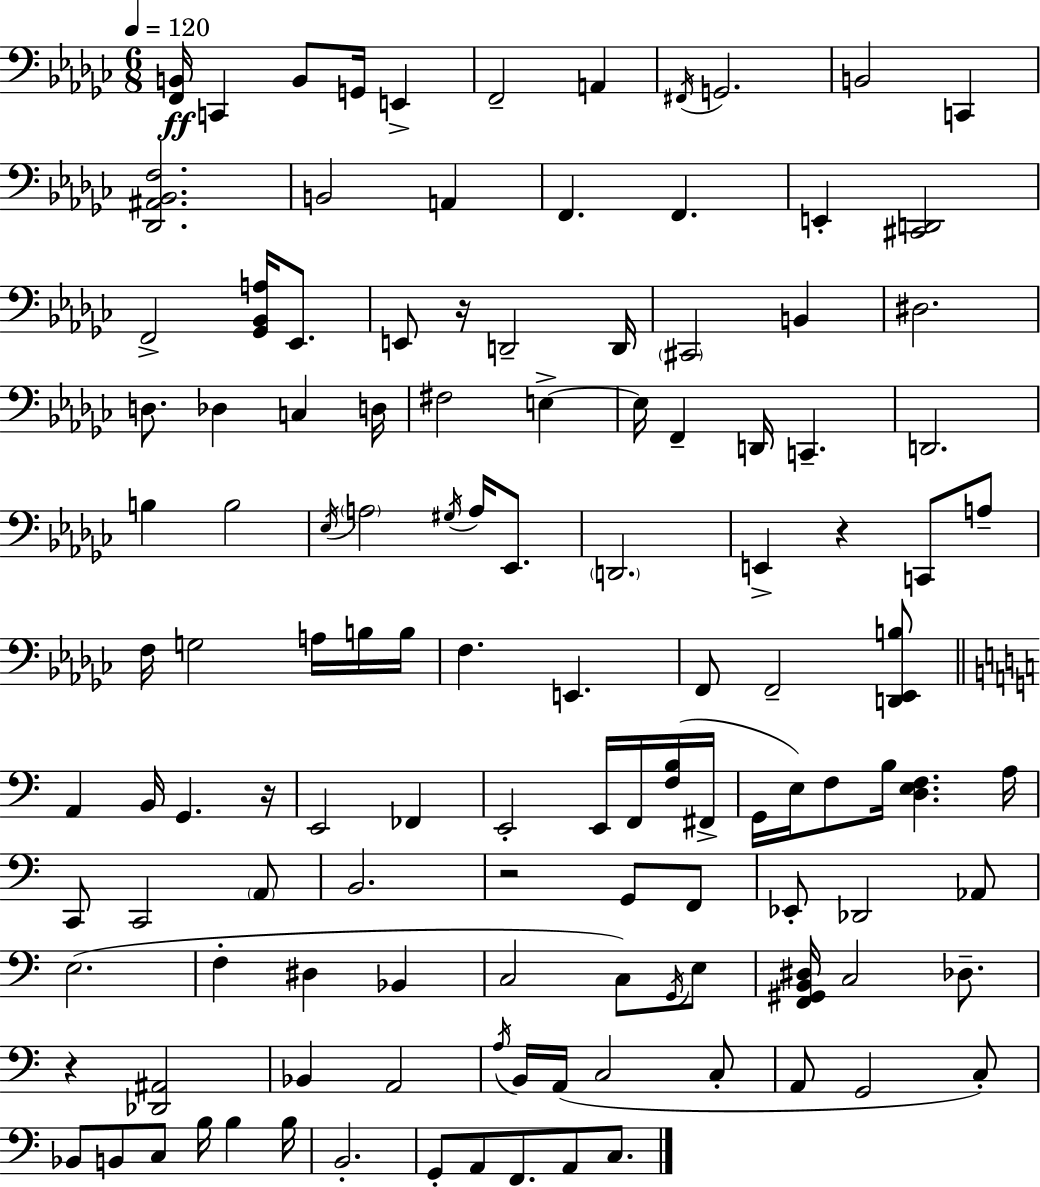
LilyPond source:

{
  \clef bass
  \numericTimeSignature
  \time 6/8
  \key ees \minor
  \tempo 4 = 120
  <f, b,>16\ff c,4 b,8 g,16 e,4-> | f,2-- a,4 | \acciaccatura { fis,16 } g,2. | b,2 c,4 | \break <des, ais, bes, f>2. | b,2 a,4 | f,4. f,4. | e,4-. <cis, d,>2 | \break f,2-> <ges, bes, a>16 ees,8. | e,8 r16 d,2-- d,16 | \parenthesize cis,2 b,4 | dis2. | \break d8. des4 c4 d16 | fis2 e4->~ | e16 f,4-- d,16 c,4.-- | d,2. | \break b4 b2 | \acciaccatura { ees16 } \parenthesize a2 \acciaccatura { gis16 } a16 ees,8. | \parenthesize d,2. | e,4-> r4 c,8 a8-- | \break f16 g2 a16 b16 b16 | f4. e,4. | f,8 f,2-- <d, ees, b>8 | \bar "||" \break \key c \major a,4 b,16 g,4. r16 | e,2 fes,4 | e,2-. e,16 f,16 <f b>16( fis,16-> | g,16 e16) f8 b16 <d e f>4. a16 | \break c,8 c,2 \parenthesize a,8 | b,2. | r2 g,8 f,8 | ees,8-. des,2 aes,8 | \break e2.( | f4-. dis4 bes,4 | c2 c8) \acciaccatura { g,16 } e8 | <f, gis, b, dis>16 c2 des8.-- | \break r4 <des, ais,>2 | bes,4 a,2 | \acciaccatura { a16 } b,16 a,16( c2 c8-. | a,8 g,2 c8-.) | \break bes,8 b,8 c8 b16 b4 b16 | b,2.-. | g,8-. a,8 f,8. a,8 c8. | \bar "|."
}